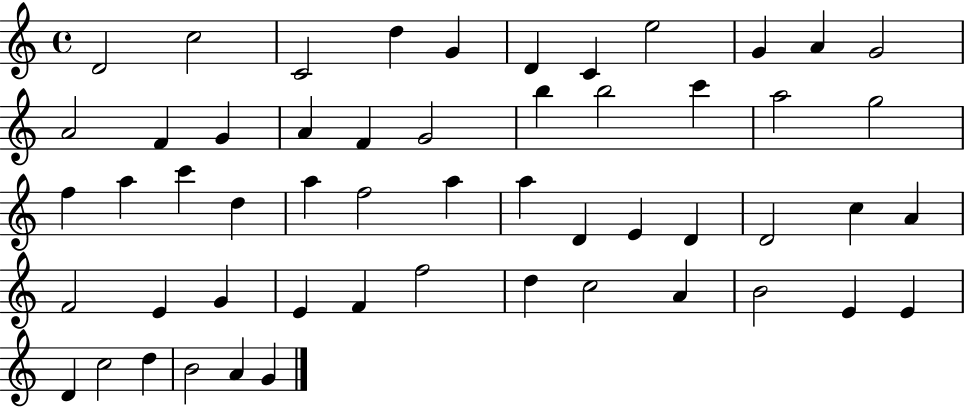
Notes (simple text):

D4/h C5/h C4/h D5/q G4/q D4/q C4/q E5/h G4/q A4/q G4/h A4/h F4/q G4/q A4/q F4/q G4/h B5/q B5/h C6/q A5/h G5/h F5/q A5/q C6/q D5/q A5/q F5/h A5/q A5/q D4/q E4/q D4/q D4/h C5/q A4/q F4/h E4/q G4/q E4/q F4/q F5/h D5/q C5/h A4/q B4/h E4/q E4/q D4/q C5/h D5/q B4/h A4/q G4/q